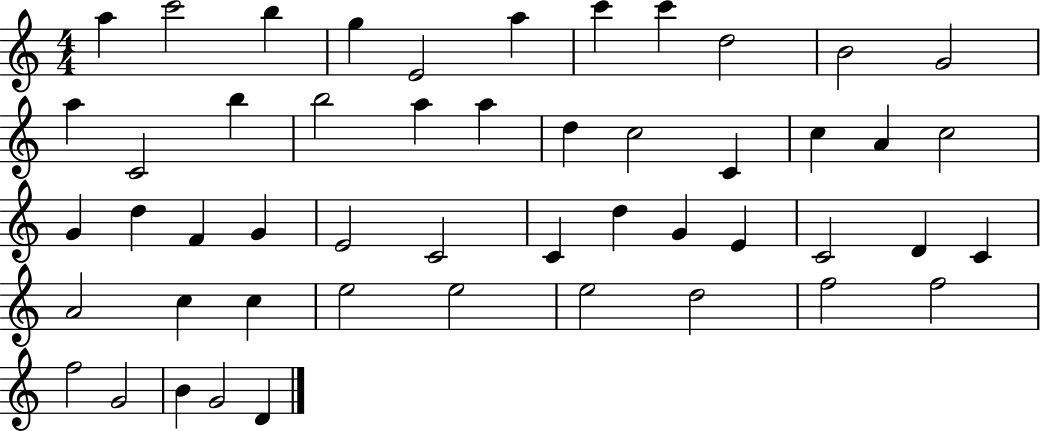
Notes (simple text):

A5/q C6/h B5/q G5/q E4/h A5/q C6/q C6/q D5/h B4/h G4/h A5/q C4/h B5/q B5/h A5/q A5/q D5/q C5/h C4/q C5/q A4/q C5/h G4/q D5/q F4/q G4/q E4/h C4/h C4/q D5/q G4/q E4/q C4/h D4/q C4/q A4/h C5/q C5/q E5/h E5/h E5/h D5/h F5/h F5/h F5/h G4/h B4/q G4/h D4/q